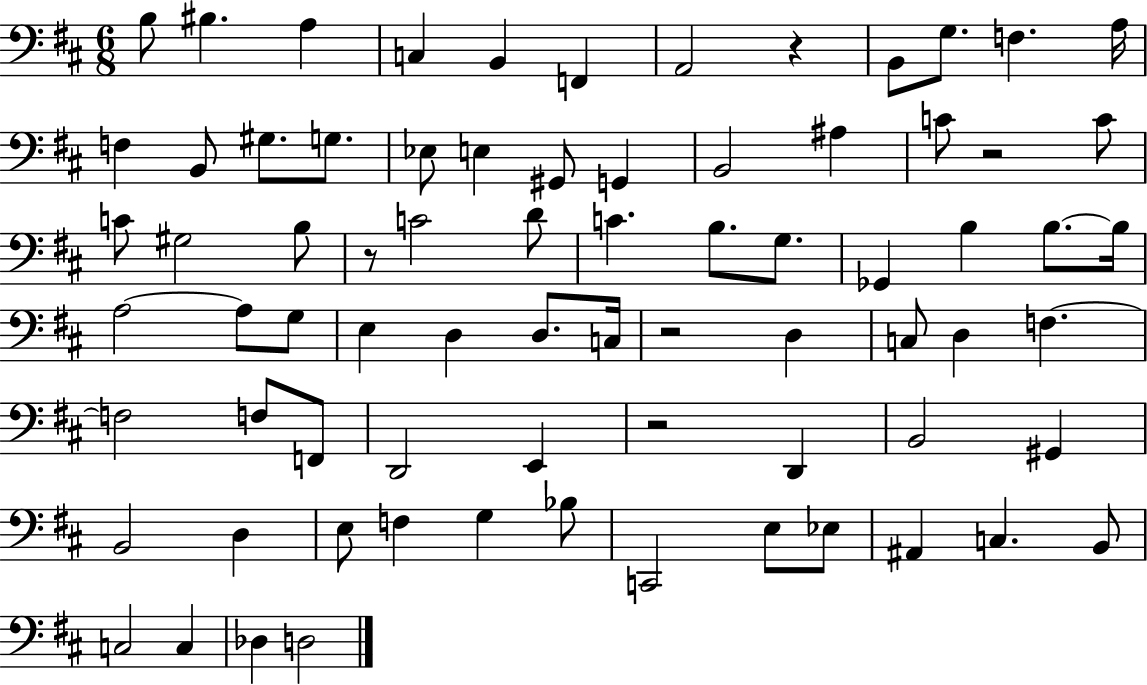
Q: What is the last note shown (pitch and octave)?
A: D3